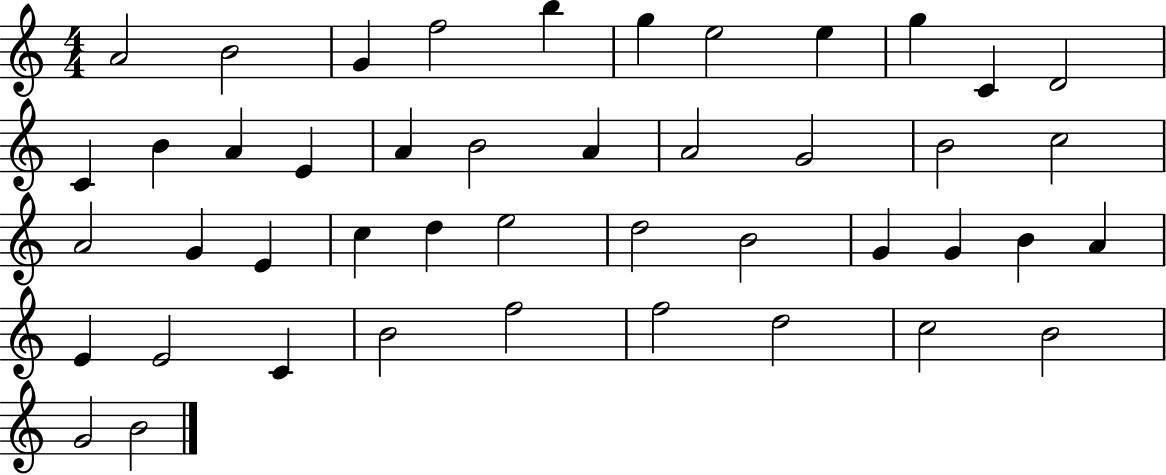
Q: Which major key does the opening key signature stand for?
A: C major